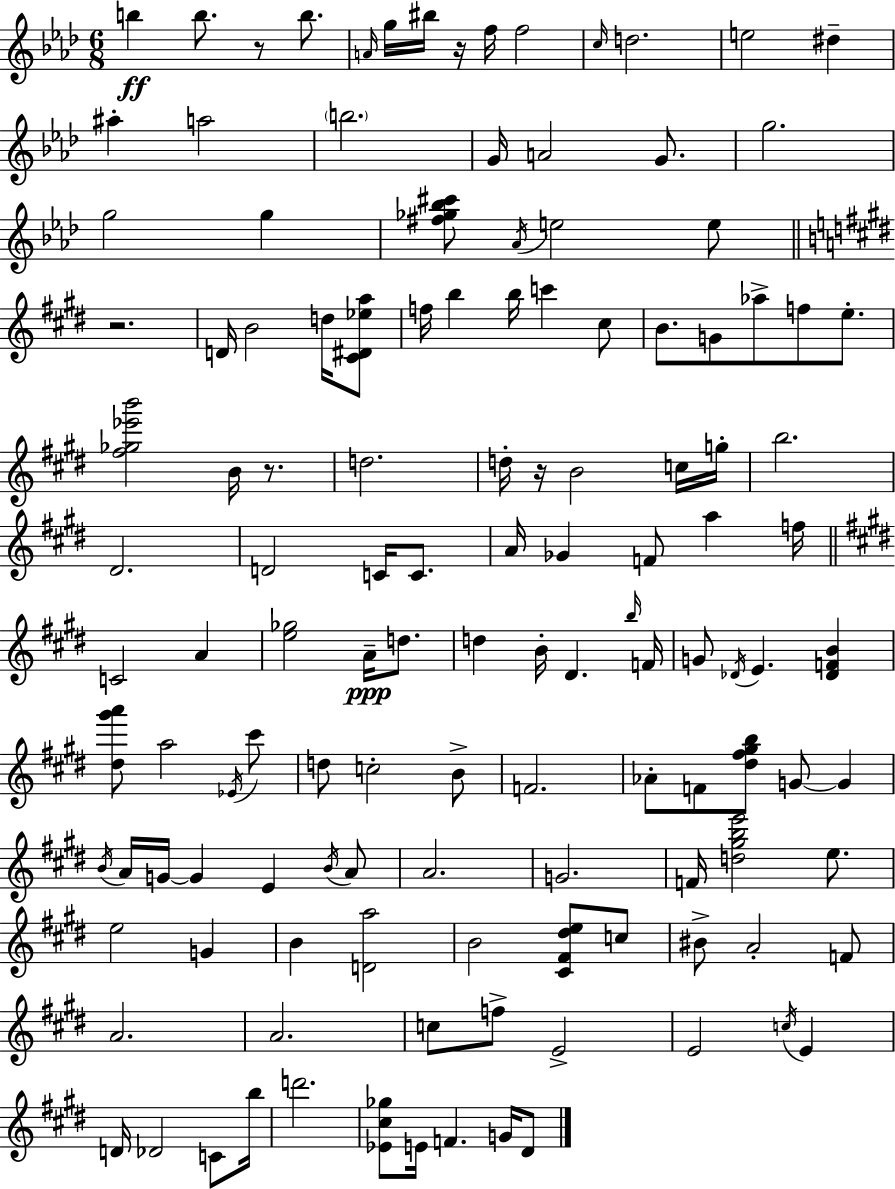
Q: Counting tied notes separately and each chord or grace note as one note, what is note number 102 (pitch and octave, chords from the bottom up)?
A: C5